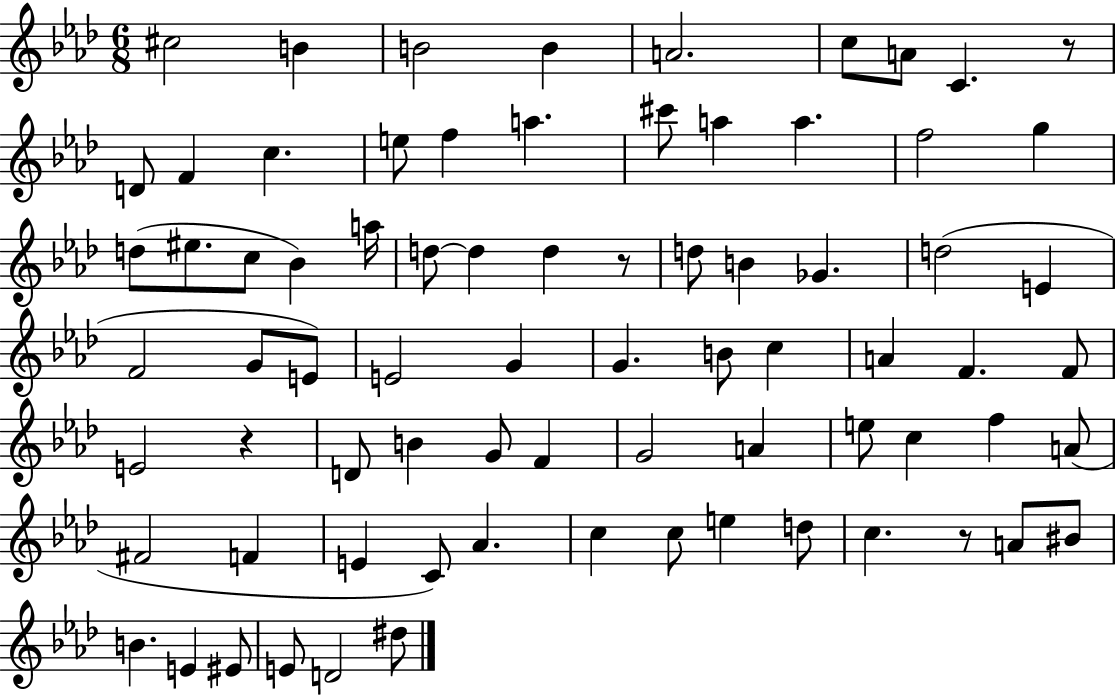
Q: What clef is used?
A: treble